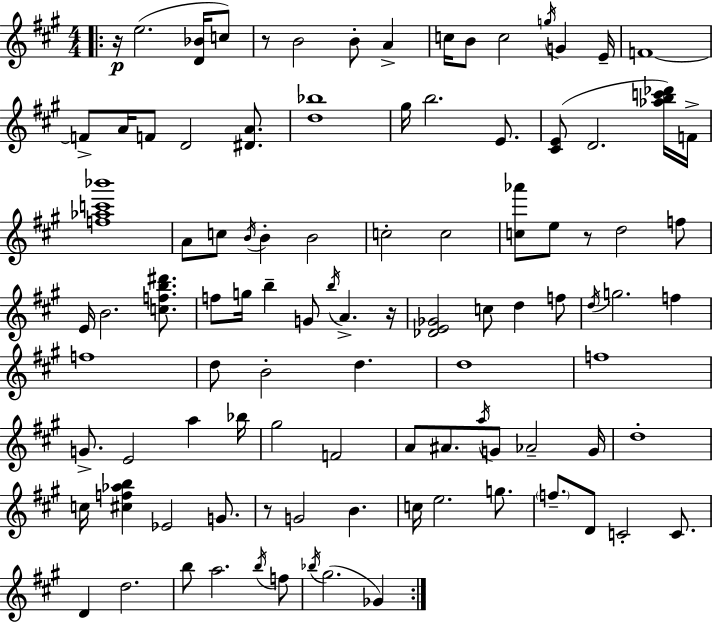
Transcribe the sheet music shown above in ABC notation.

X:1
T:
M:4/4
L:1/8
K:A
|: !p!z/2 (e6 [D_B]/2 =c) | z B4 .B !accent!A2 | =c/2 B =c4 {/=g/2} =G2 !tenuto!E/2 | =F8- |
!accent!=F A/2 =F D4 [^DA]3/2 | [d_b]8 | g/2 b6 E3/2 | ([CE] D6 [_ab=c'_d']/2) !accent!=F/2 |
[=f_a=c'_b']8 | A =c {/B/2} .B2 B4 | .=c4 =c4 | [=c_a'] e z d4 =f |
E/2 B6 [=c=fb^d']3/2 | =f =g/2 !tenuto!b2 =G {/b/2} !accent!A3 z/2 | [_DE_G]4 =c =d2 =f | {/d/2} =g6 =f2 |
=f8 | d .B4 d3 | d8 | =f8 |
!accent!=G3/2 E4 a2 _b/2 | g4 =F4 | A ^A3/2 {/=a/2} =G !tenuto!_A4 =G/2 | .d8 |
=c/2 [^c=f_ab]2 _E4 =G3/2 | z =G4 B3 | =c/2 e6 =g3/2 | !tenuto!=f3/2 D .=C4 =C3/2 |
D2 d6 | b a6 {/b/2} =f | {/_b/2} (g6 _G2) :|